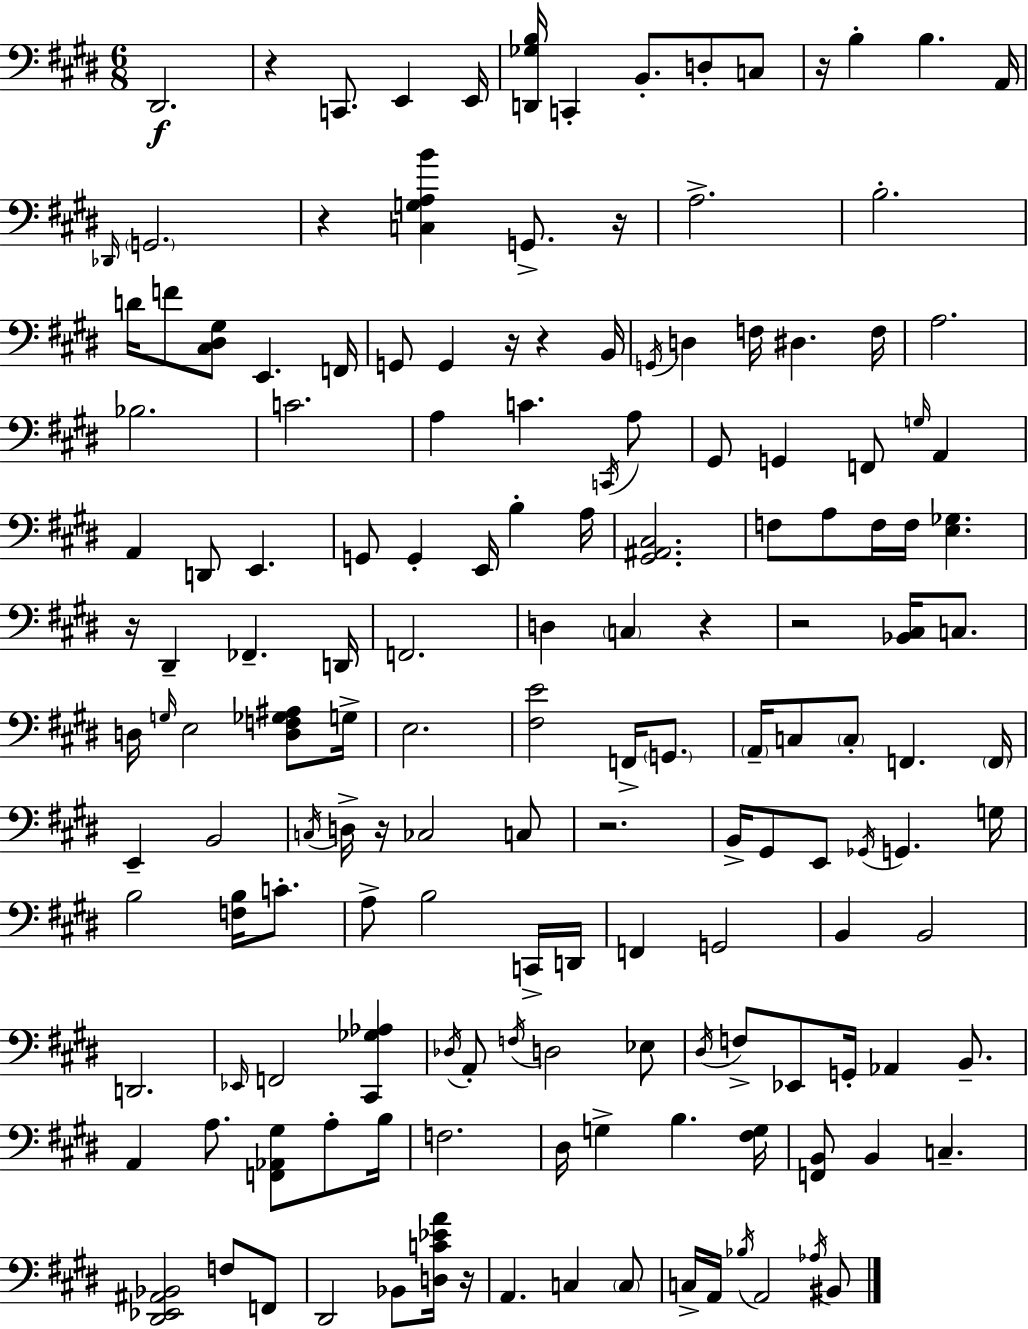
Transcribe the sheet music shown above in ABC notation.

X:1
T:
M:6/8
L:1/8
K:E clef=bass
!f!D,,6 | z2 =C,,3/2 E,,2 E,,/2 | [=D,,_G,B,]/2 .=C,,2 .B,,3/2 .=D, =C, | z/2 .B,2 B,3 A,,/2 |
{_D,,/2} =G,,6 | z2 [=C,=G,A,B]2 !accent!=G,,3/2 z/2 | !accent!A,6 | .B,6 |
=D/2 =F [C,^D,G,] E,,3 =F,,/2 | =G,, =G,,2 z/2 z2 B,,/2 | {/=G,,/2} =D,2 =F,/2 ^D,3 =F,/2 | A,6 |
_B,6 | =C6 | A,2 =C3 {/=C,,/2} A, | G,, =G,,2 =F,, {=G,/2} A,,2 |
A,,2 =D,, E,,3 | =G,, .=G,,2 E,,/2 .B,2 A,/2 | [G,,^A,,C,]6 | =F, A, =F,/2 =F,/2 [E,_G,]3 |
z/2 !tenuto!D,,2 !tenuto!_F,,3 =D,,/2 | =F,,6 | =D,2 =C,2 z2 | z4 [_B,,C,]/2 =C,3/2 |
=D,/2 {=G,/2} E,4 [=D,=F,_G,^A,] !accent!=G,/2 | E,6 | [F,E]4 !accent!=F,,/2 =G,,3/2 | !tenuto!A,,/2 =C, .=C, =F,,3 =F,,/2 |
!tenuto!E,,2 B,,4 | {/=C,/2} !accent!=D,/2 z/2 _C,4 =C, | z6 | !accent!B,,/2 G,, E,, {/_G,,/2} =G,,3 =G,/2 |
B,4 [=F,B,]/2 .=C3/2 | !accent!A, B,4 !accent!=C,,/2 =D,,/2 | =F,,2 =G,,4 | B,,2 B,,4 |
=D,,6 | {_E,,/2} =F,,4 [C,,_G,_A,]2 | {/_D,/2} .A,, {/=F,/2} =D,4 _E, | {/D,/2} !accent!=F, _E,, .=G,,/2 _A,,2 !tenuto!B,,3/2 |
A,,2 A,3/2 [=F,,_A,,G,] .=A, B,/2 | =F,6 | D,/2 !accent!=G,2 B,3 [F,=G,]/2 | [=F,,B,,] B,,2 !tenuto!=C,3 |
[D,,_E,,^A,,_B,,]4 =F, =F,, | D,,4 _B,, [=D,=C_EA]/2 z/2 | A,,3 =C,2 =C, | !accent!=C,/2 A,,/2 {/_B,/2} A,,4 {/_A,/2} ^B,, |]